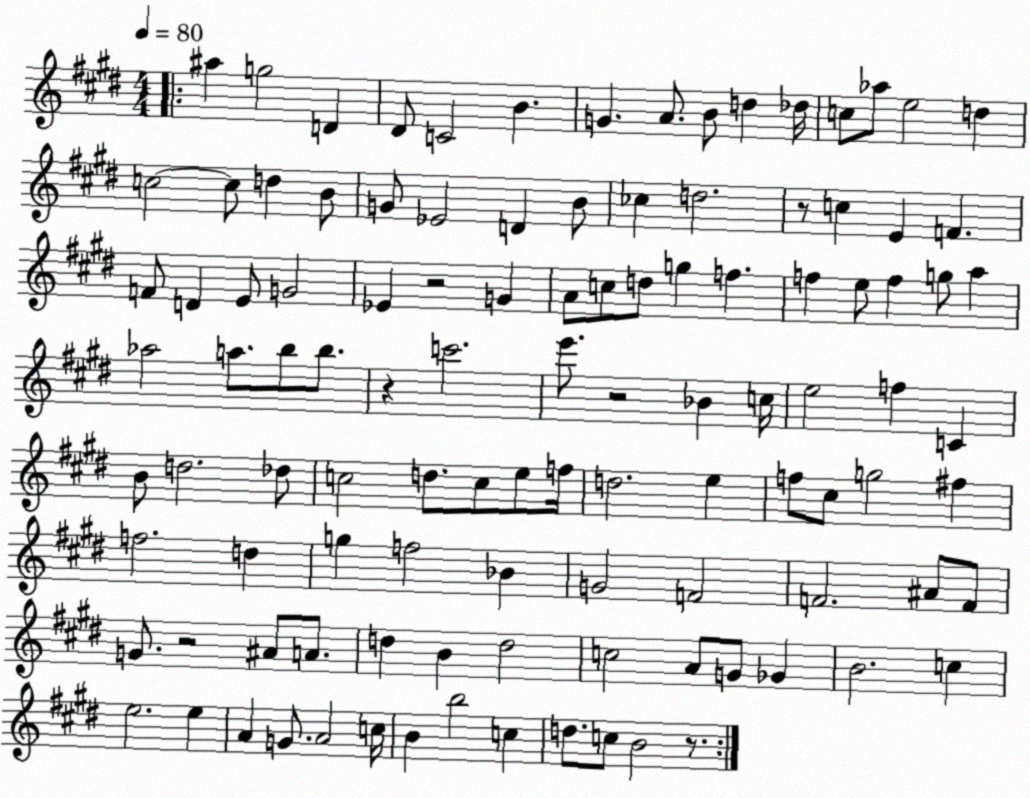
X:1
T:
M:4/4
L:1/8
Q:1/4=80
K:E
|: ^a2 =g4 =D2 | D =C4 B3 | =G3 A3/2 B =d2 _d/2 | =c _a e4 =d2 |
=c4- =c =d2 B | =G _E4 =D2 B | _c2 =d6 | z =c2 E2 =F3 |
=F =D2 E =G4 | _E2 z4 =G2 | A =c =d =g2 =f3 | =f2 e =f2 =g a2 |
_a4 =a3/2 b b3/2 | z2 =c'6 | e'3/2 z4 _B2 =c/2 | e4 =f2 =C2 |
B =d6 _d | =c4 =d3/2 =c e =f/2 | =d6 e2 | =f c =g4 ^f2 |
=f6 =d2 | =g2 =f4 _B2 | =G4 =F4 | =F6 ^A =F |
=G3/2 z4 ^A =A3/2 | =d2 B2 =d4 | =c4 A =G _G2 | B6 =c2 |
e6 e2 | A2 =G3/2 A4 =c/2 | B2 b4 =c2 | =d3/2 =c B4 z3/2 :|